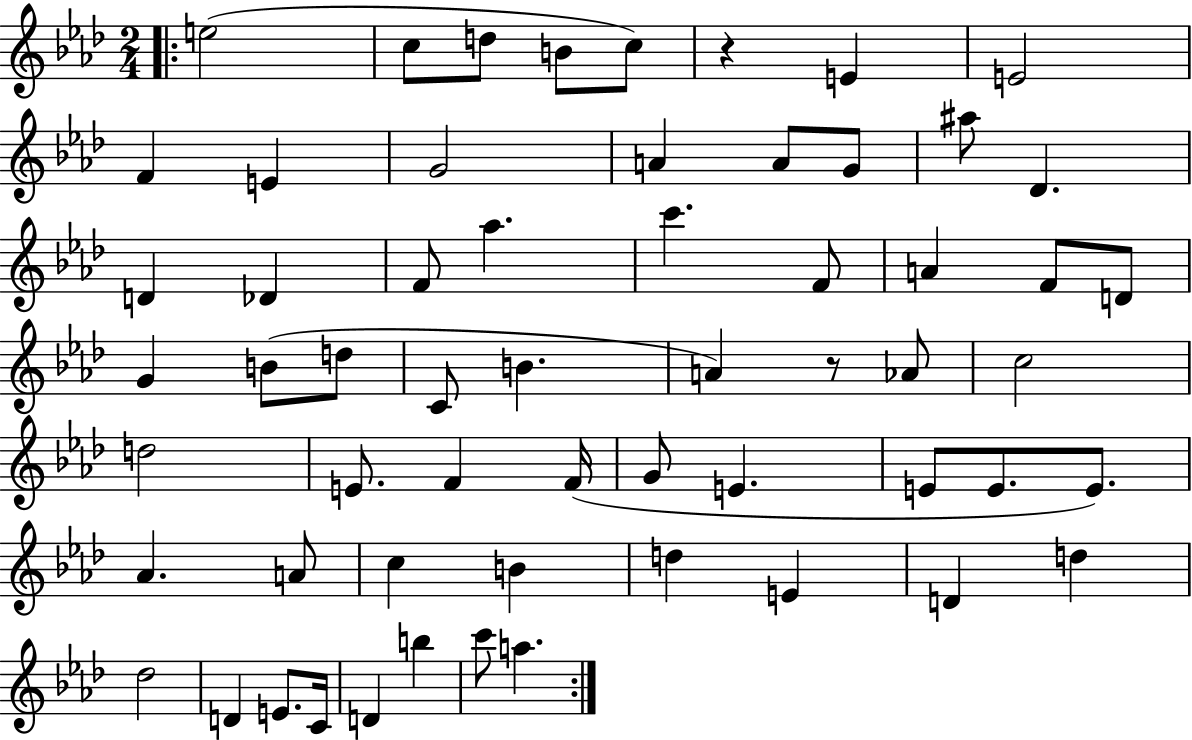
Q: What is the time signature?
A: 2/4